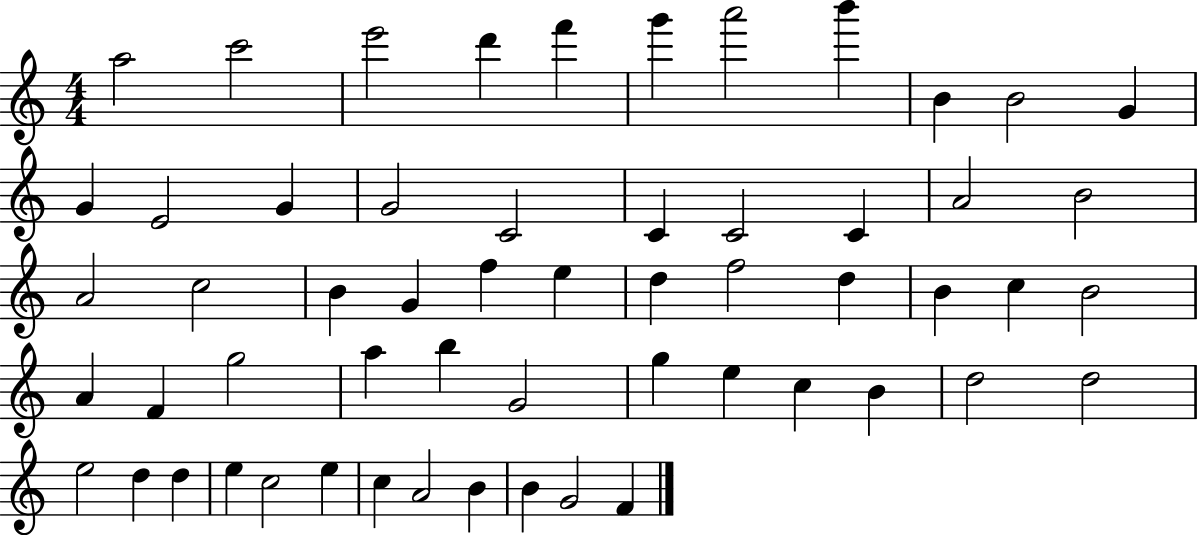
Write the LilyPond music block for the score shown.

{
  \clef treble
  \numericTimeSignature
  \time 4/4
  \key c \major
  a''2 c'''2 | e'''2 d'''4 f'''4 | g'''4 a'''2 b'''4 | b'4 b'2 g'4 | \break g'4 e'2 g'4 | g'2 c'2 | c'4 c'2 c'4 | a'2 b'2 | \break a'2 c''2 | b'4 g'4 f''4 e''4 | d''4 f''2 d''4 | b'4 c''4 b'2 | \break a'4 f'4 g''2 | a''4 b''4 g'2 | g''4 e''4 c''4 b'4 | d''2 d''2 | \break e''2 d''4 d''4 | e''4 c''2 e''4 | c''4 a'2 b'4 | b'4 g'2 f'4 | \break \bar "|."
}